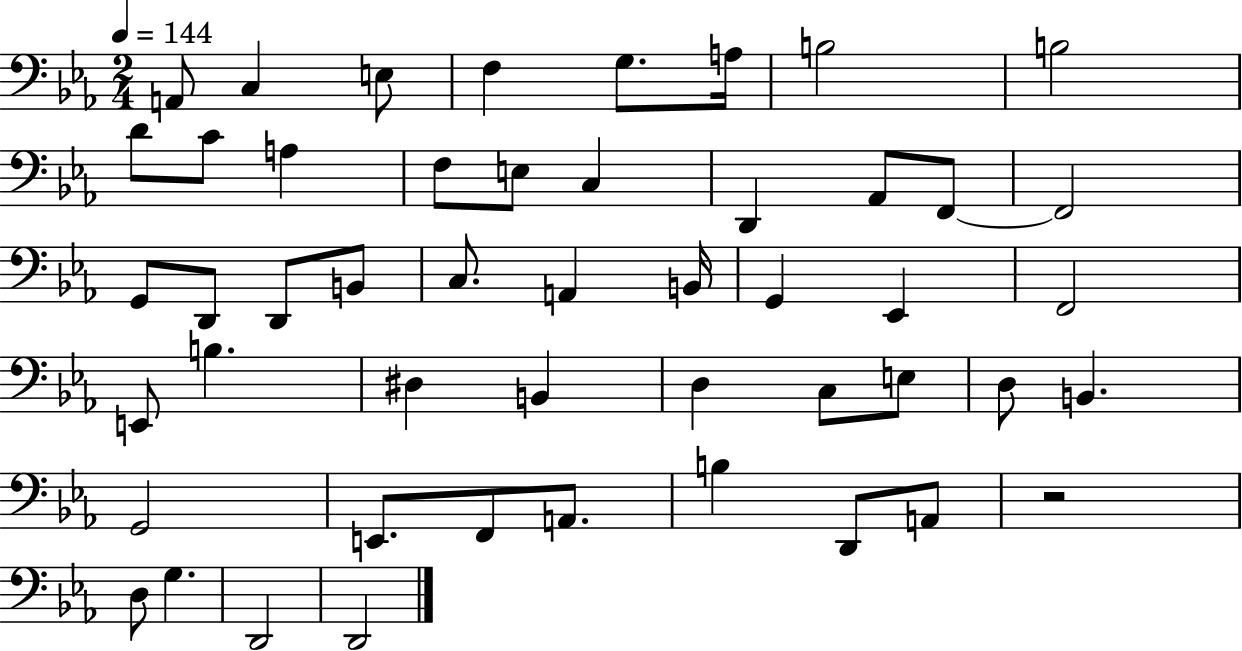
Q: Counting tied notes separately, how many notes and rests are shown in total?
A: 49